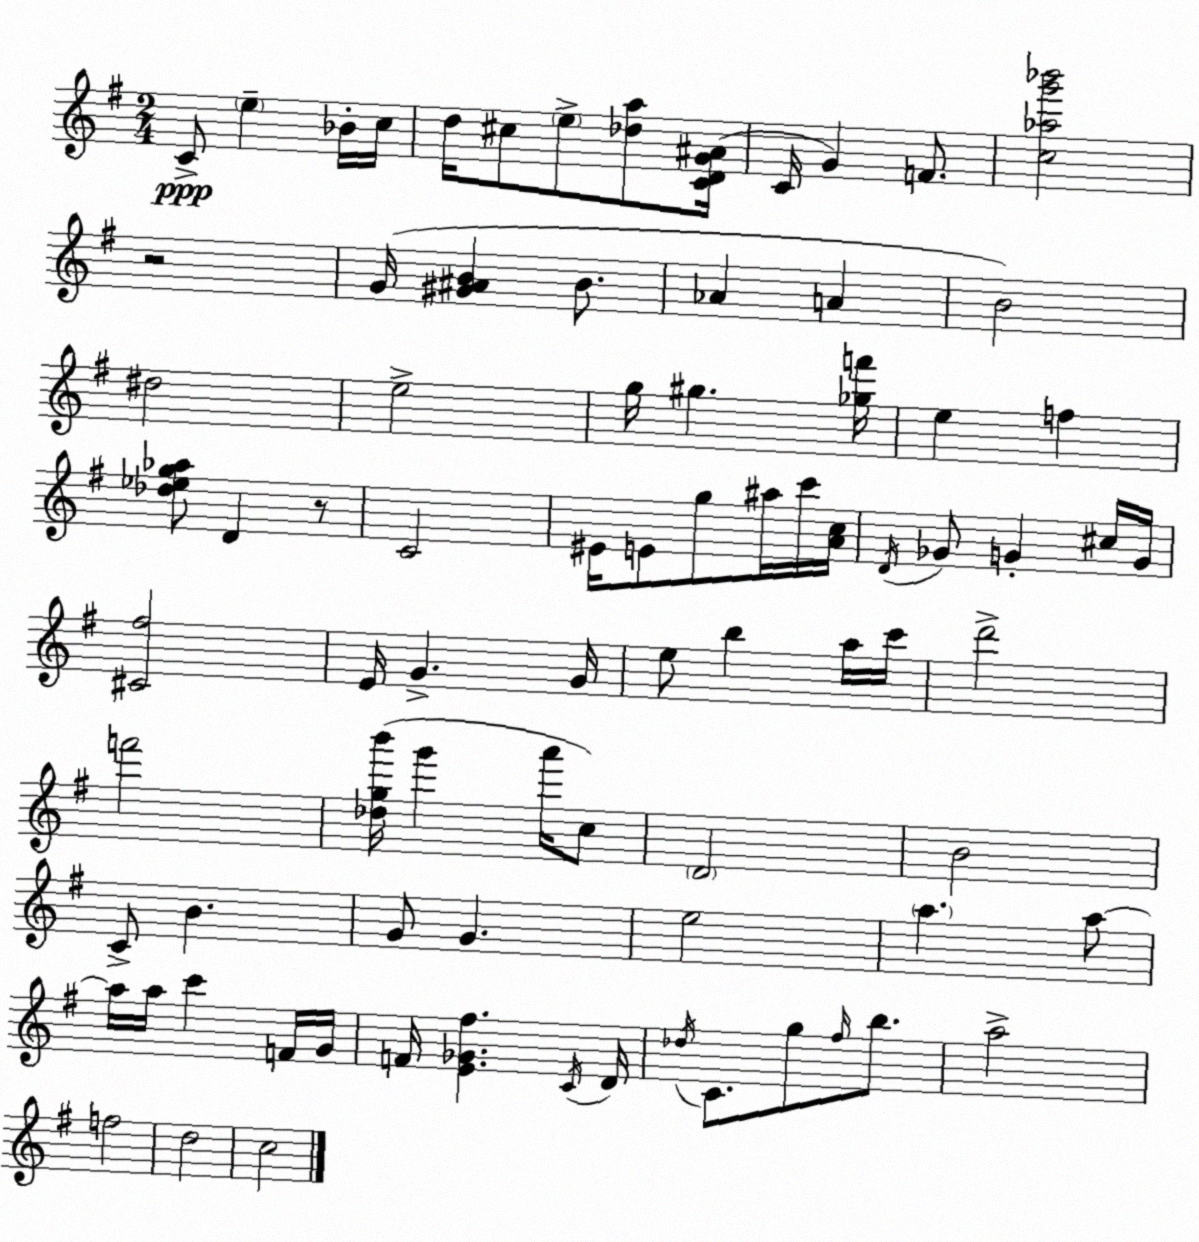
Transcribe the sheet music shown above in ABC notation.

X:1
T:
M:2/4
L:1/8
K:G
!ppp!!accent!C !tenuto!e2 ._B/2 c/2 | d/2 ^c !accent!e [_da] ([=C=DG^A]/2 | C/2 G2) =F3/2 | [c_ag'_b']4 |
z4 | (G/2 [^G^AB]2 B3/2 | _A2 =A2 | B4) |
^d4 | !accent!e4 | g/2 ^g3 [_g=f']/2 | e2 =f2 |
[_d_eg_a] =D2 z | C4 | ^E/2 =E g ^a/2 c'/2 [=Ac]/2 | {/D/2} _G .=G2 ^c/2 =G/2 |
[^Cf]4 | E/2 !accent!G3 G/2 | e b2 a/2 c'/2 | !accent!d'4 |
=f'4 | ([_dgb']/2 g'2 a'/2 c) | D4 | B4 |
!accent!C B3 | G G3 | e4 | a3 a- |
a/2 a/2 c'2 =F/2 G/2 | =F/2 [E_G^f]3 {/C/2} D/2 | {/_d/2} C3/2 g {f/2} b3/2 | !accent!a4 |
=f4 | d4 | c4 |]